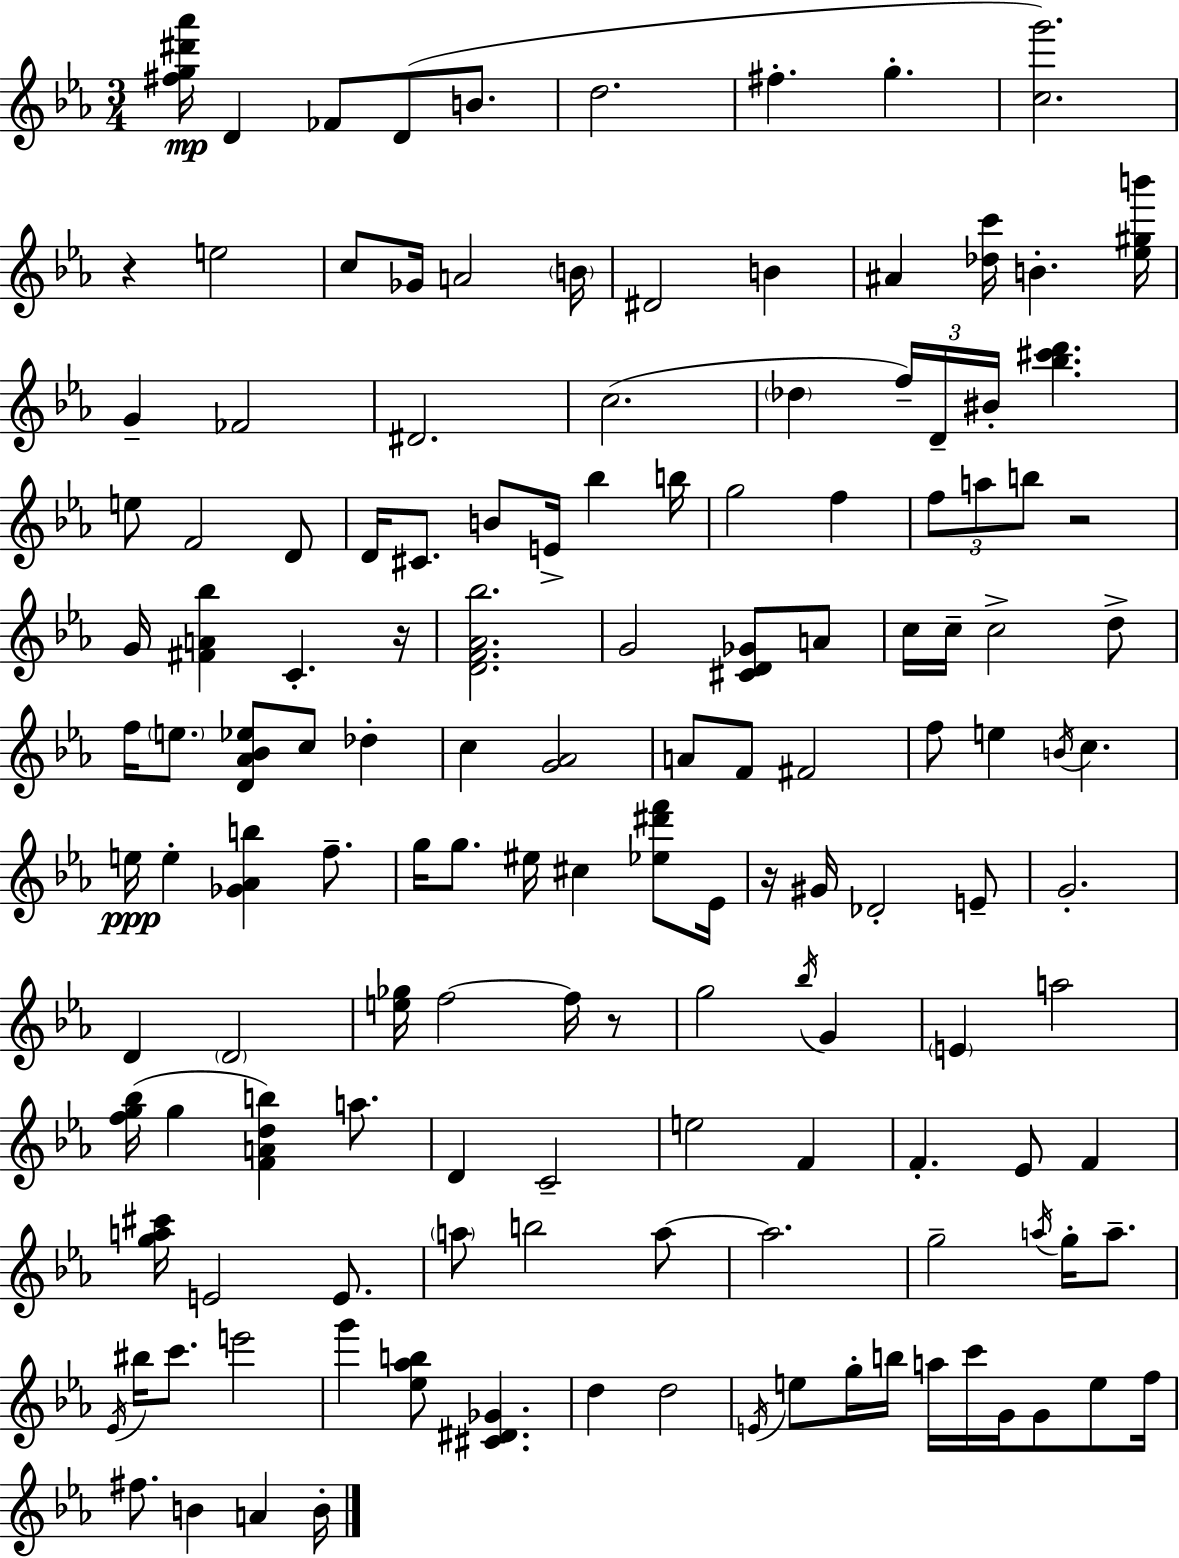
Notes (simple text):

[F#5,G5,D#6,Ab6]/s D4/q Fb4/e D4/e B4/e. D5/h. F#5/q. G5/q. [C5,G6]/h. R/q E5/h C5/e Gb4/s A4/h B4/s D#4/h B4/q A#4/q [Db5,C6]/s B4/q. [Eb5,G#5,B6]/s G4/q Fb4/h D#4/h. C5/h. Db5/q 3(F5/s D4/s B#4/s) [Bb5,C#6,D6]/q. E5/e F4/h D4/e D4/s C#4/e. B4/e E4/s Bb5/q B5/s G5/h F5/q 3(F5/e A5/e B5/e) R/h G4/s [F#4,A4,Bb5]/q C4/q. R/s [D4,F4,Ab4,Bb5]/h. G4/h [C#4,D4,Gb4]/e A4/e C5/s C5/s C5/h D5/e F5/s E5/e. [D4,Ab4,Bb4,Eb5]/e C5/e Db5/q C5/q [G4,Ab4]/h A4/e F4/e F#4/h F5/e E5/q {B4/s} C5/q. E5/s E5/q [Gb4,Ab4,B5]/q F5/e. G5/s G5/e. E#5/s C#5/q [Eb5,D#6,F6]/e Eb4/s R/s G#4/s Db4/h E4/e G4/h. D4/q D4/h [E5,Gb5]/s F5/h F5/s R/e G5/h {Bb5/s} G4/q E4/q A5/h [F5,G5,Bb5]/s G5/q [F4,A4,D5,B5]/q A5/e. D4/q C4/h E5/h F4/q F4/q. Eb4/e F4/q [G5,A5,C#6]/s E4/h E4/e. A5/e B5/h A5/e A5/h. G5/h {A5/s} G5/s A5/e. {Eb4/s} B#5/s C6/e. E6/h G6/q [Eb5,Ab5,B5]/e [C#4,D#4,Gb4]/q. D5/q D5/h {E4/s} E5/e G5/s B5/s A5/s C6/s G4/s G4/e E5/e F5/s F#5/e. B4/q A4/q B4/s